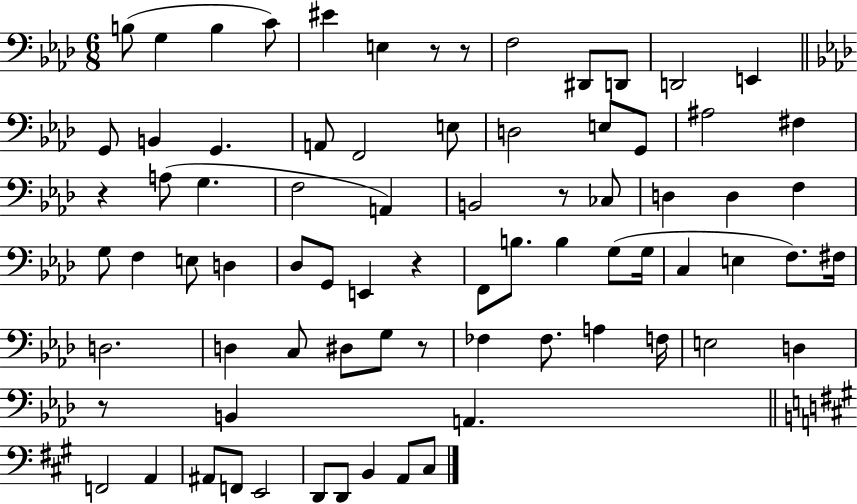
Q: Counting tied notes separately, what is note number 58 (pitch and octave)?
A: D3